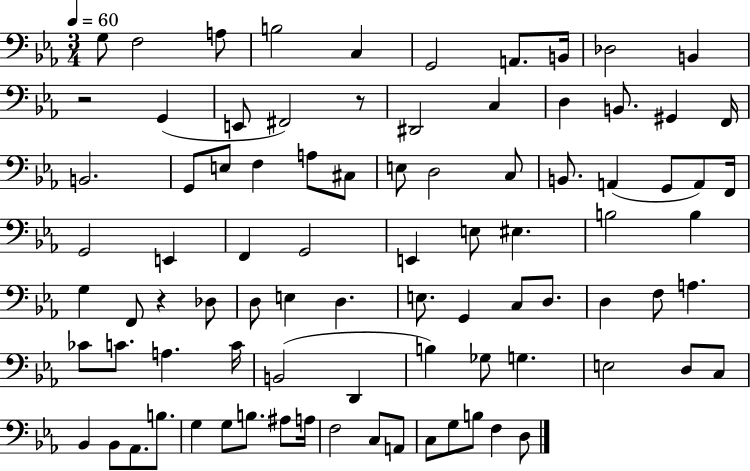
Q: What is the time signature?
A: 3/4